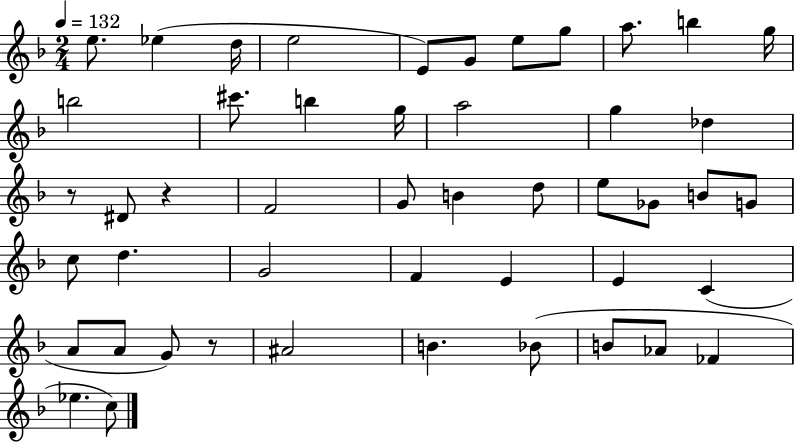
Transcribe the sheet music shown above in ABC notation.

X:1
T:
M:2/4
L:1/8
Q:1/4=132
K:F
e3/2 (_e2 d/2 | e4 | E) G e g | a3/2 =b2 g/2 |
=b4 | ^c'3/2 =b2 g/2 | a4 | g2 _d2 |
z ^D z2 | F4 | G =B2 d | e _G =B =G |
c d3 | G4 | F2 E2 | E2 (C2 |
A A G) z | ^A4 | =B3 (_B | =B _A _F2 |
_e3 c) |]